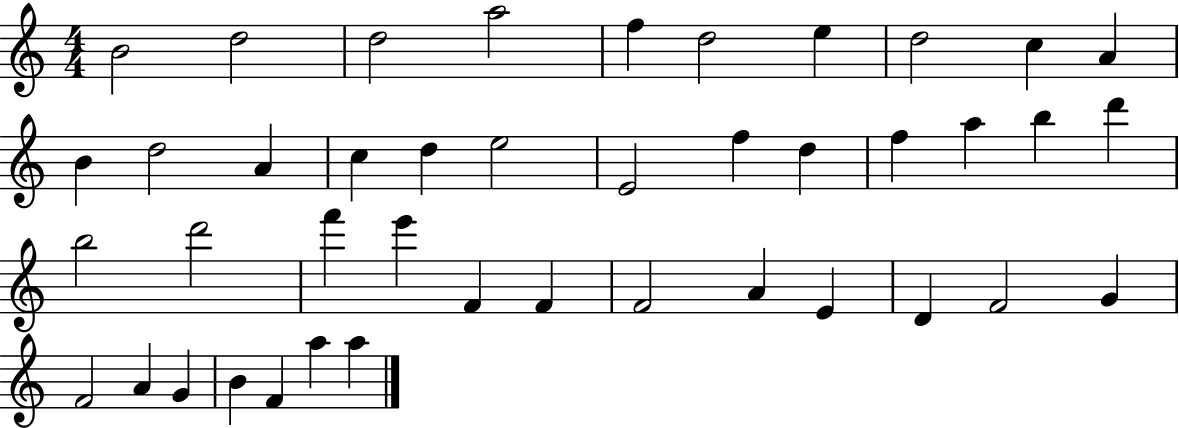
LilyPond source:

{
  \clef treble
  \numericTimeSignature
  \time 4/4
  \key c \major
  b'2 d''2 | d''2 a''2 | f''4 d''2 e''4 | d''2 c''4 a'4 | \break b'4 d''2 a'4 | c''4 d''4 e''2 | e'2 f''4 d''4 | f''4 a''4 b''4 d'''4 | \break b''2 d'''2 | f'''4 e'''4 f'4 f'4 | f'2 a'4 e'4 | d'4 f'2 g'4 | \break f'2 a'4 g'4 | b'4 f'4 a''4 a''4 | \bar "|."
}